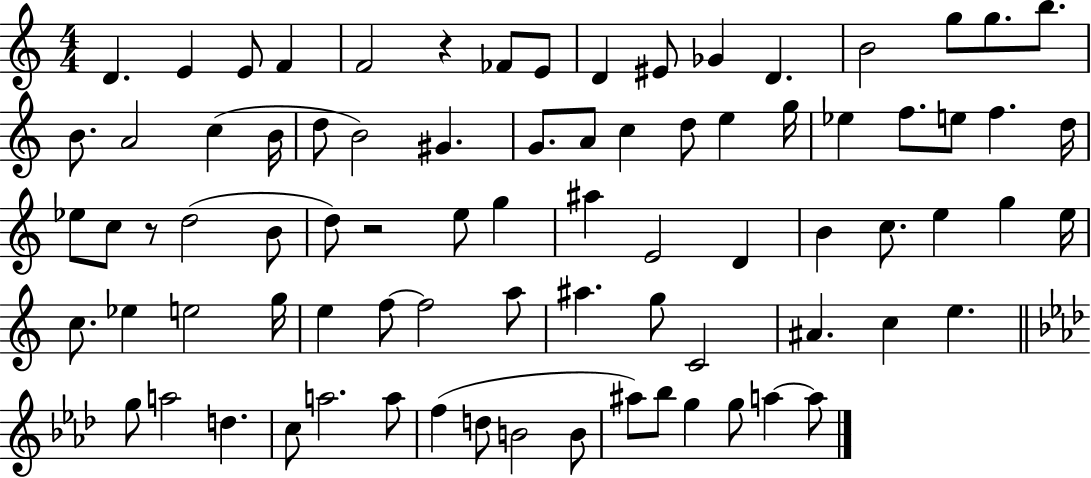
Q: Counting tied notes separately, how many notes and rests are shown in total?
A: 81